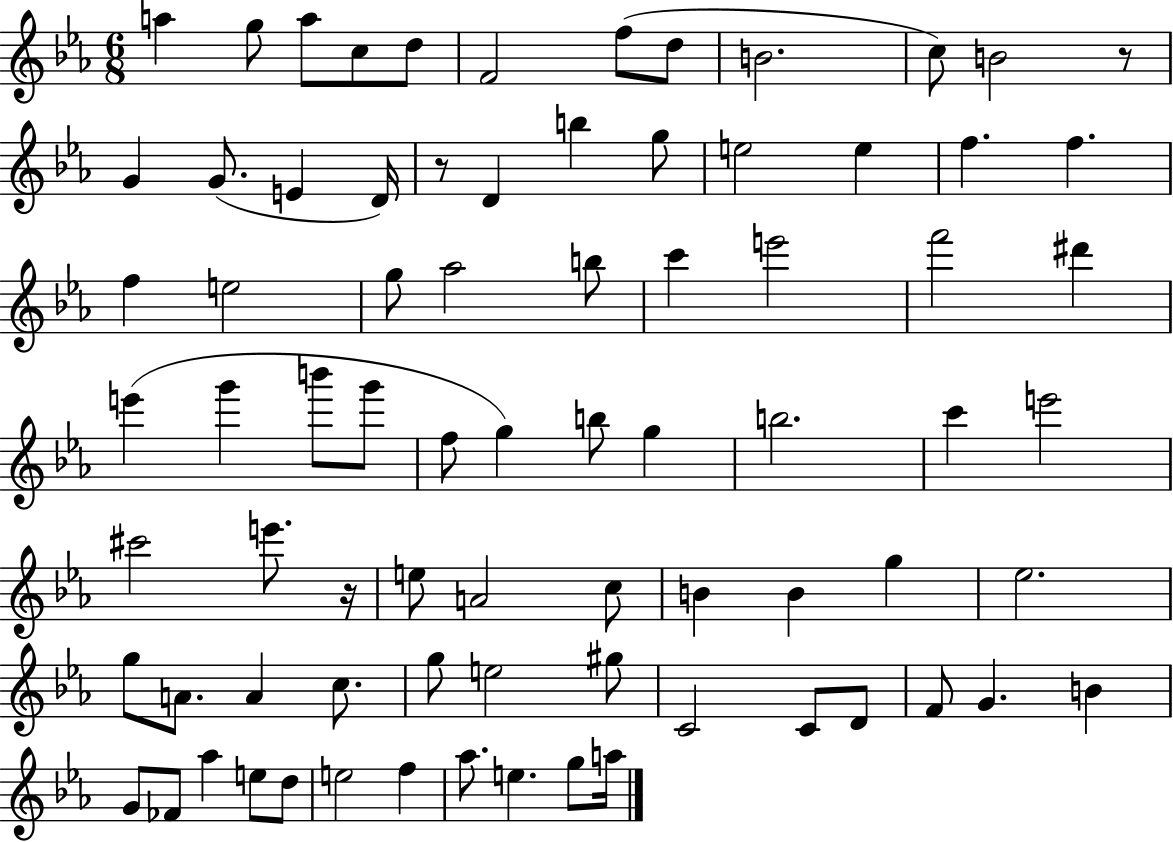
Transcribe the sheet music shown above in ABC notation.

X:1
T:
M:6/8
L:1/8
K:Eb
=a2 g =a c d | F4 (f d | =B6 | c) =B4 z |
G2 (G3/2 =E2 D/2) | z D2 =b2 g | =e4 =e2 | f3 f3 |
f2 =e4 | g a4 =b | c'2 =e'4 | f'4 ^d'2 |
(=e'2 g'2 =b' g' | f g2) =b g2 | =b6 | c'2 =e'4 |
^c'4 =e'3/2 z/2 | =e =A4 c | =B2 =B2 g2 | e6 |
g =A3/2 =A2 c3/2 | g =e4 ^g | C4 C D | F G3 =B2 |
G _F a2 =e d | =e4 f2 | a3/2 =e3 g =a/2 |]